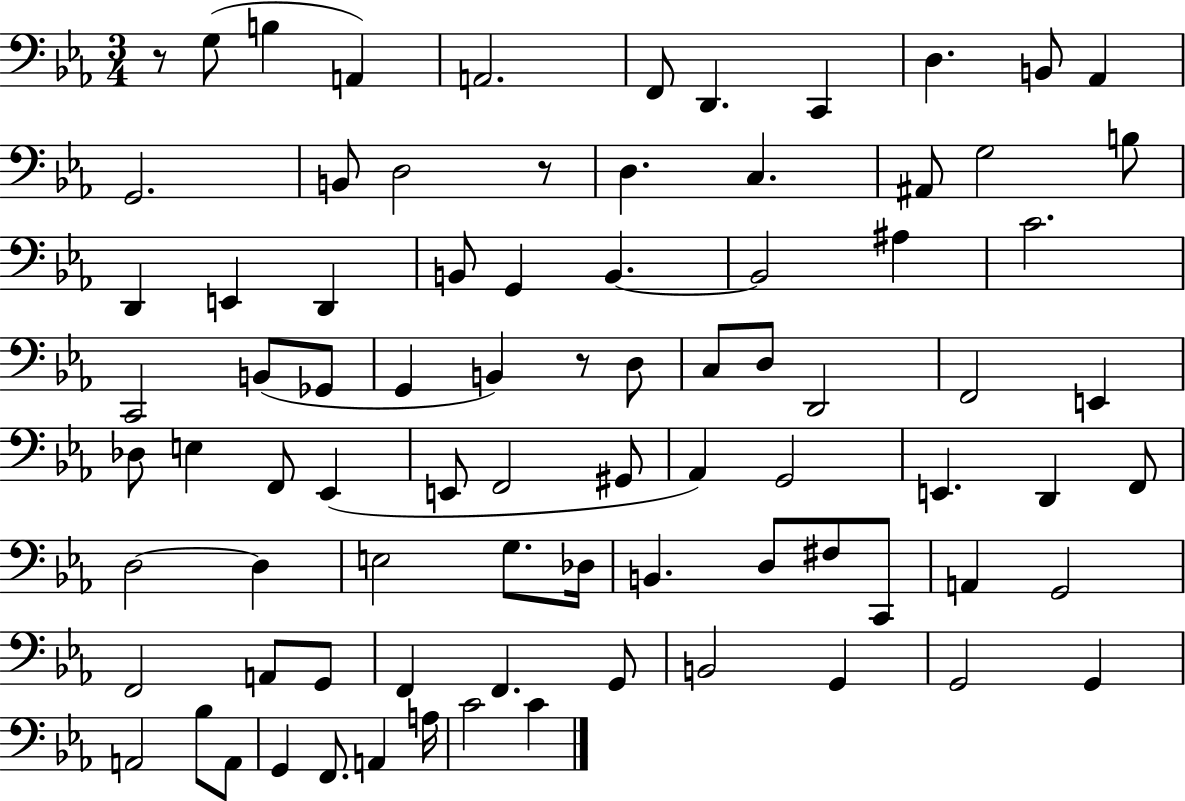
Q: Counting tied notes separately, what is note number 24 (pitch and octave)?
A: B2